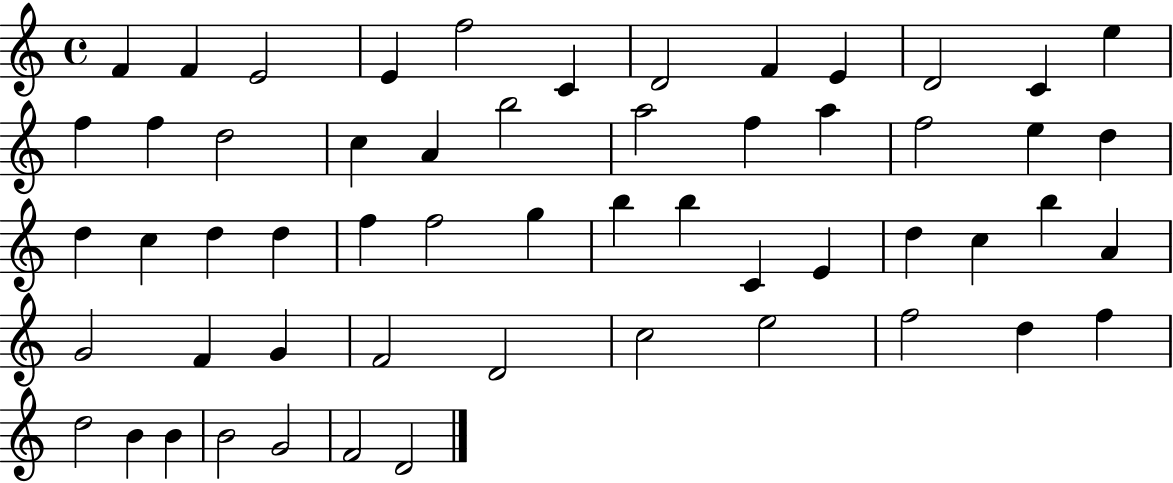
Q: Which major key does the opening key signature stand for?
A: C major